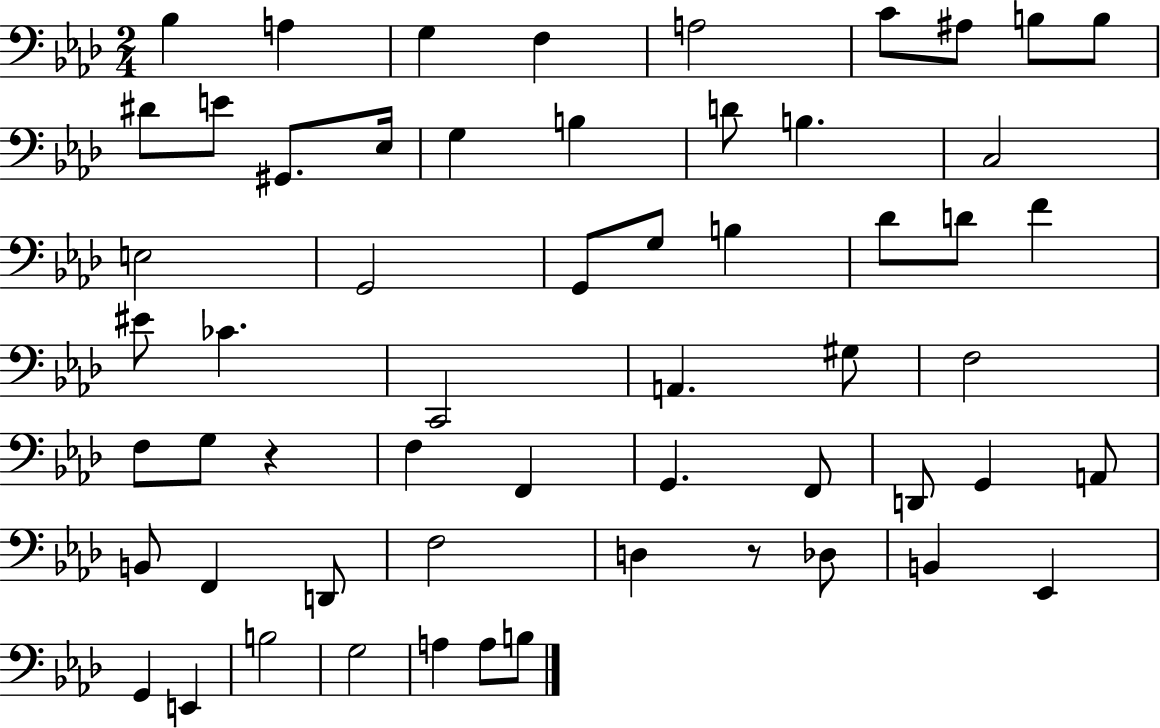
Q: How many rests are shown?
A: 2